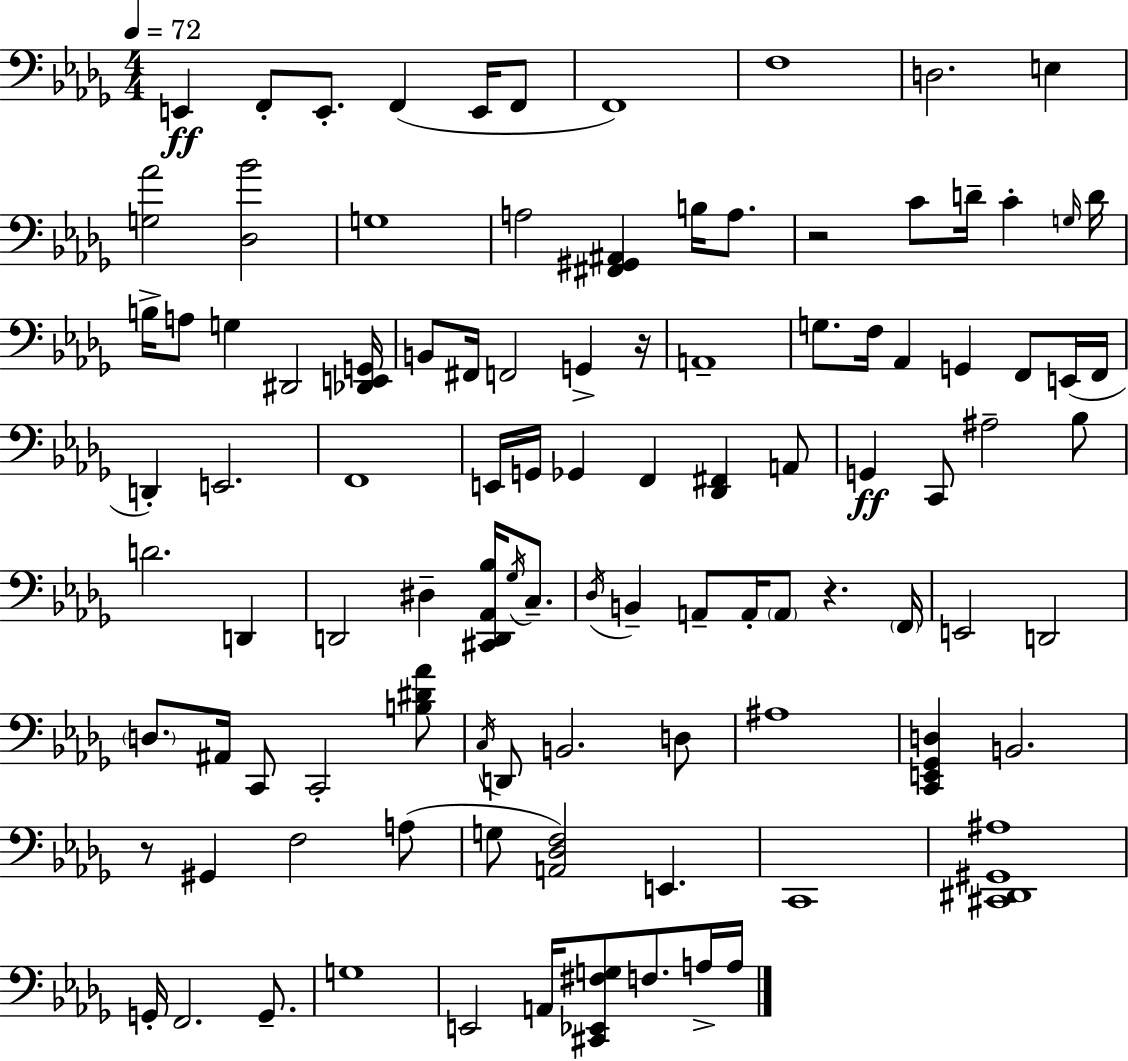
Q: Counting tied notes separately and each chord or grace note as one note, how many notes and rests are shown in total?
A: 101